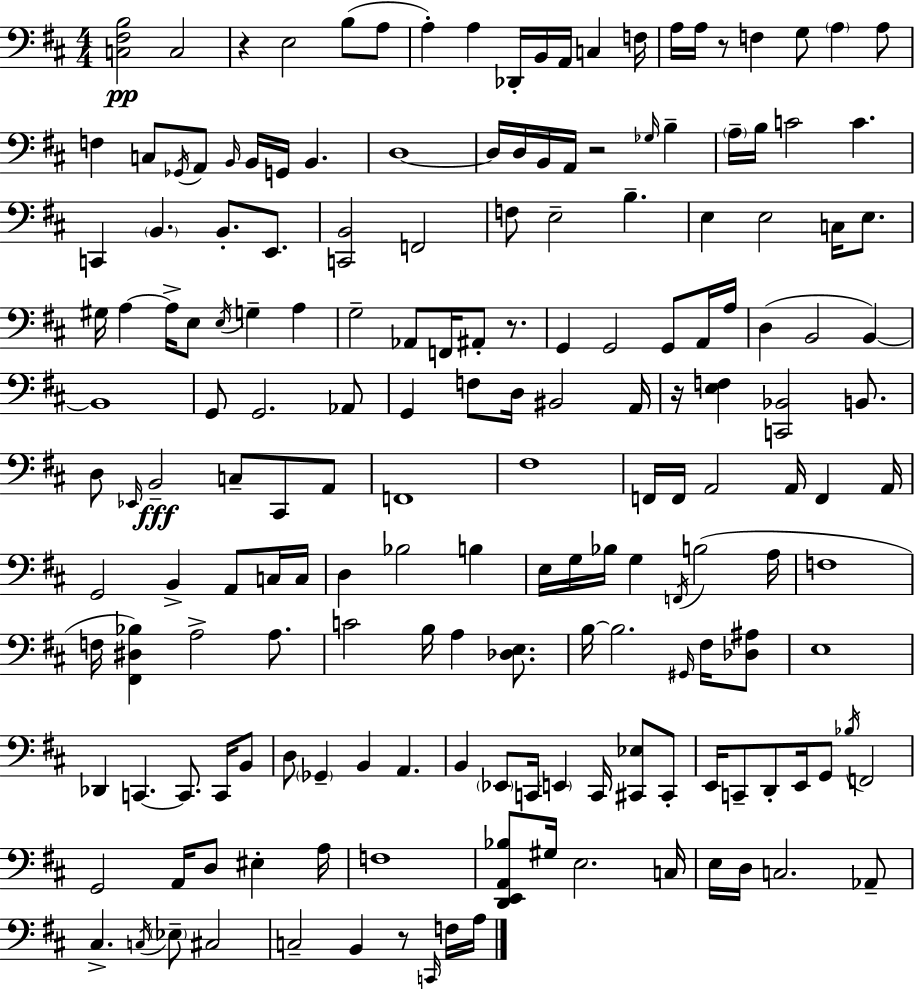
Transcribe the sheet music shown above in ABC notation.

X:1
T:
M:4/4
L:1/8
K:D clef=bass
!pp![=C,F,B,]4 =C,4 | z2 E,4 (B, A, | .A,2) A,2 ._D,,/2 B,,/2 A,,/2 =C,2 =F,/2 | A,/2 A,/2 z =F,2 G, A,2 A, |
=F,2 =C, {/_G,,/2} A,, {B,,/2} B,,/2 =G,,/2 B,,3 | D,8- | D,/2 D,/2 B,,/2 A,,/2 z4 {_G,/2} !tenuto!B,2 | !tenuto!A,/2 B,/2 =C4 =C3 |
=C,,2 B,,3 .B,,3/2 E,,3/2 | [=C,,B,,]4 =F,,4 | =F, !tenuto!E,4 !tenuto!B,3 | E,2 E,4 =C,/2 E,3/2 |
^G,/2 A,2- !accent!A,/2 E, {/E,/2} !tenuto!=G,2 A,2 | !tenuto!G,4 _A,, =F,,/2 .^A,, z3/2 | G,,2 G,,4 G,, A,,/2 A,/2 | (D,2 B,,4 B,,2-) |
B,,8 | G,, G,,6 _A,, | G,,2 =F, D,/2 ^B,,4 A,,/2 | z/2 [E,=F,]2 [=C,,_B,,]4 =B,,3/2 |
D, {_E,,/2} !fff!!tenuto!B,,4 !tenuto!=C, ^C,, A,, | =F,,8 | F,8 | =F,,/2 =F,,/2 A,,4 A,,/2 =F,,2 A,,/2 |
G,,4 !accent!B,,2 A,, =C,/2 =C,/2 | D,2 _B,4 =B,2 | E,/2 G,/2 _B,/2 G,2 {/=F,,/2} (=B,4 A,/2 | =F,8 |
=F,/2 [^F,,^D,_B,]2) !accent!A,4 A,3/2 | =C4 B,/2 A,2 [_D,E,]3/2 | B,/2- B,6 {^G,,/2} F,/2 [_D,^A,] | E,8 |
_D,,2 =C,,3- =C,,3/2 =C,,/2 B,, | D, !tenuto!_G,,2 B,,2 A,,3 | B,,2 _E,, =C,,/2 =E,,2 =C,,/2 [^C,,_E,] .^C,, | E,,/2 !tenuto!=C,, .D,, E,,/2 G,, {/_B,/2} =F,,4 |
G,,4 A,,/2 D, .^E,2 A,/2 | =F,8 | [D,,E,,A,,_B,] ^G,/2 E,6 =C,/2 | E,/2 D,/2 =C,6 !tenuto!_A,, |
!accent!C,3 {/=C,/2} !tenuto!_E, ^C,4 | !tenuto!=C,4 B,,2 z {=C,,/2} =F,/2 A,/2 |]